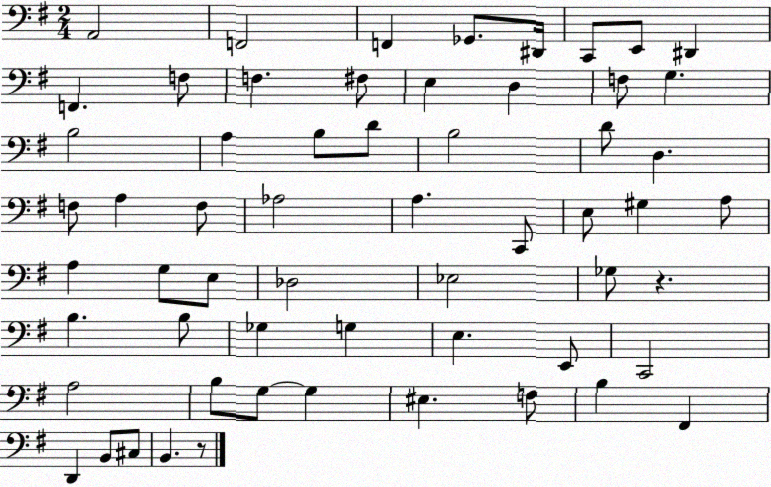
X:1
T:
M:2/4
L:1/8
K:G clef=bass
A,,4 | =F,,4 | =F,,2 _G,,3/2 ^D,,/2 | C,, E,, ^D,,2 |
=F,,3 =F, | =F,3 ^F, | E,2 D,2 | =F, G,3 |
B,4 | A,2 B, D | B,4 | D D,3 |
=F, A,2 =F, | _A,4 | A,3 C,, | E, ^G,2 A, |
A,2 G, E, | _D,4 | _E,4 | _G, z3 |
B,3 B, | _G,2 =G,2 | E,3 E,, | C,,4 |
A,4 | B, G,- G,2 | ^E,3 =F, | B,2 F,,2 |
D,,2 B,, ^C, | B,,3 z |]